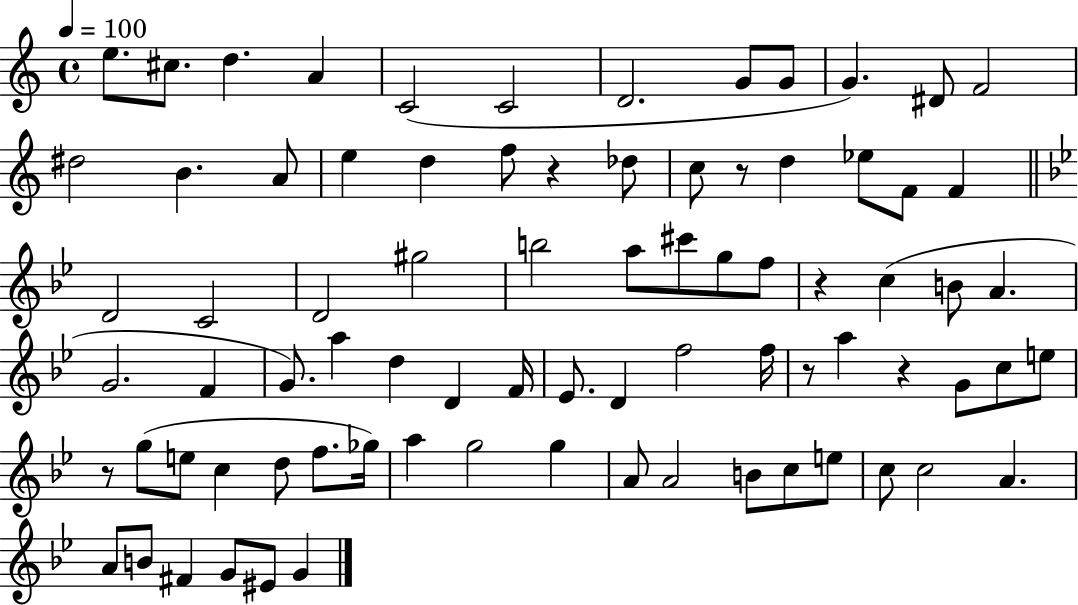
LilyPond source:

{
  \clef treble
  \time 4/4
  \defaultTimeSignature
  \key c \major
  \tempo 4 = 100
  e''8. cis''8. d''4. a'4 | c'2( c'2 | d'2. g'8 g'8 | g'4.) dis'8 f'2 | \break dis''2 b'4. a'8 | e''4 d''4 f''8 r4 des''8 | c''8 r8 d''4 ees''8 f'8 f'4 | \bar "||" \break \key g \minor d'2 c'2 | d'2 gis''2 | b''2 a''8 cis'''8 g''8 f''8 | r4 c''4( b'8 a'4. | \break g'2. f'4 | g'8.) a''4 d''4 d'4 f'16 | ees'8. d'4 f''2 f''16 | r8 a''4 r4 g'8 c''8 e''8 | \break r8 g''8( e''8 c''4 d''8 f''8. ges''16) | a''4 g''2 g''4 | a'8 a'2 b'8 c''8 e''8 | c''8 c''2 a'4. | \break a'8 b'8 fis'4 g'8 eis'8 g'4 | \bar "|."
}